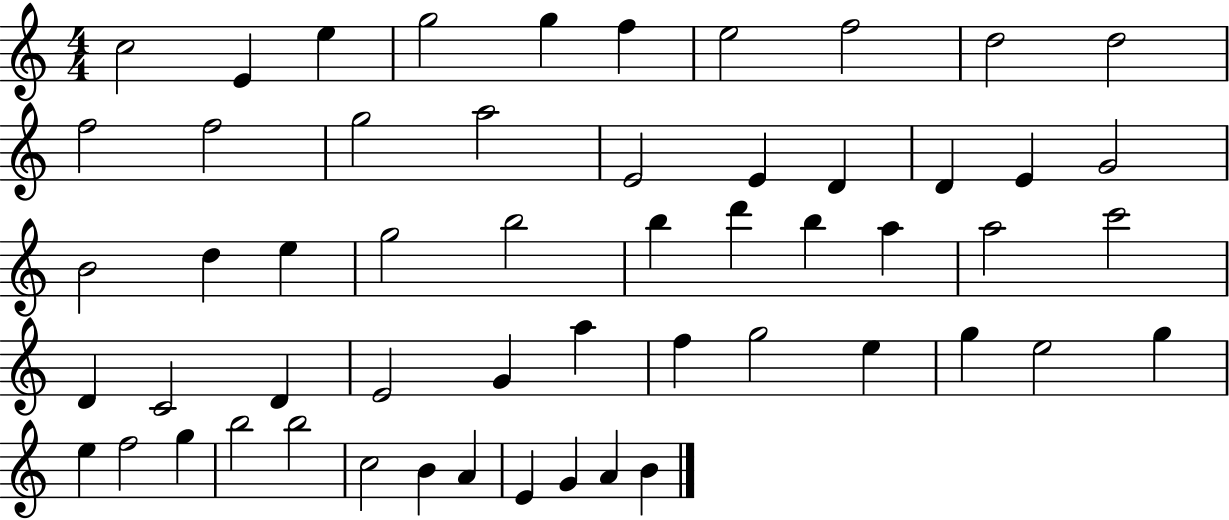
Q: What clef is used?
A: treble